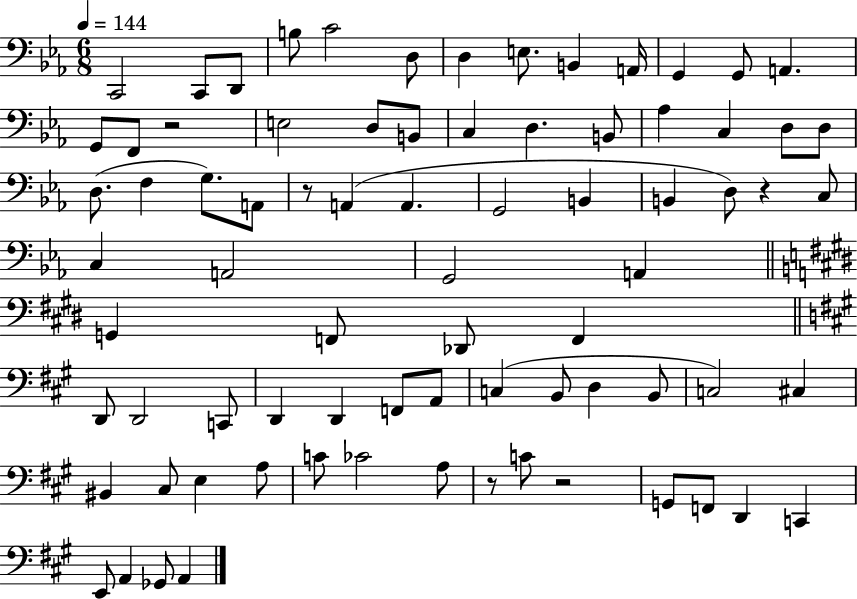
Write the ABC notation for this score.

X:1
T:
M:6/8
L:1/8
Q:1/4=144
K:Eb clef=bass
C,,4 C,, D,, | =B, C4 D, | D,2 =E,3/2 =B,,2 =A,,/2 | G,,2 G,, =A,,3 |
G,, F,, z4 | =E,4 D, =B,, | C,2 D,3 =B,, | A,2 C,2 D, D, |
(D,3/2 F,2 G,3/2) =A,, | z (=A,,2 =A,,3 | G,,4 =B,,2 | =B,,2 D,) z2 C, |
C,2 =A,,4 | G,,4 =A,,2 ||
K:E clef=bass
=G,,2 =F,, _D,, =F,,2 ||
K:A clef=bass
D,, D,,4 =C,, | D,,2 D,,2 =F,, A,, | (=C,2 B,, D,2 B,, | =C,4) ^C,2 |
^B,,2 C, E,2 A, | =C _C4 A, | z =C z4 | =G,, =F,, D,,2 =C,,2 |
E,, A,,2 _G,, A,,2 |]